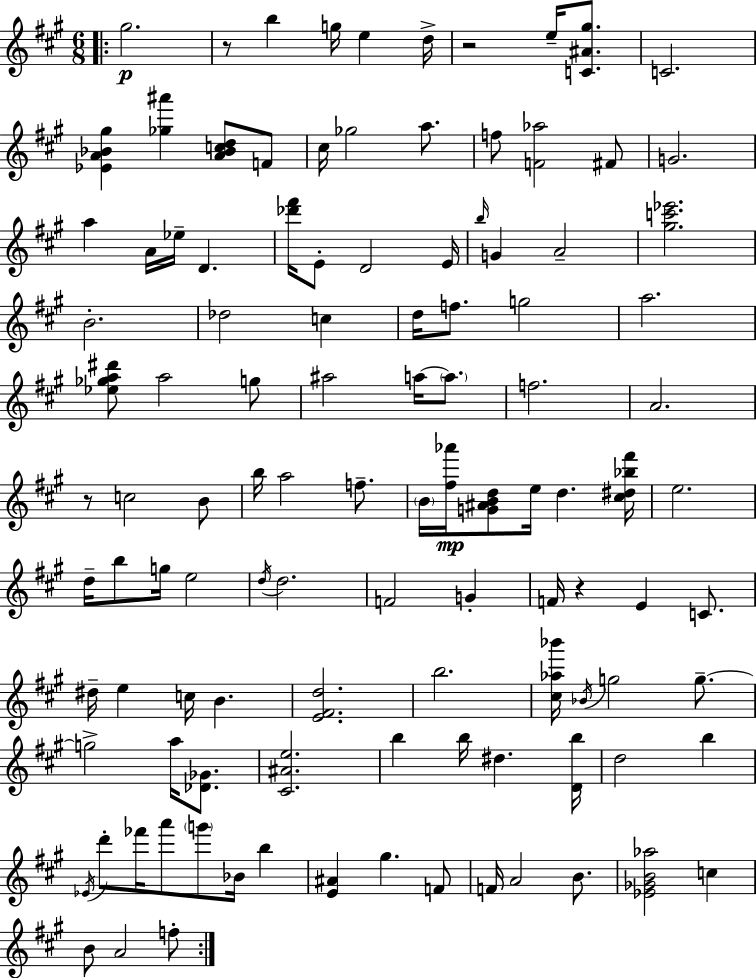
{
  \clef treble
  \numericTimeSignature
  \time 6/8
  \key a \major
  \repeat volta 2 { \bar ".|:" gis''2.\p | r8 b''4 g''16 e''4 d''16-> | r2 e''16-- <c' ais' gis''>8. | c'2. | \break <ees' a' bes' gis''>4 <ges'' ais'''>4 <a' bes' c'' d''>8 f'8 | cis''16 ges''2 a''8. | f''8 <f' aes''>2 fis'8 | g'2. | \break a''4 a'16 ees''16-- d'4. | <des''' fis'''>16 e'8-. d'2 e'16 | \grace { b''16 } g'4 a'2-- | <gis'' c''' ees'''>2. | \break b'2.-. | des''2 c''4 | d''16 f''8. g''2 | a''2. | \break <ees'' ges'' a'' dis'''>8 a''2 g''8 | ais''2 a''16~ \parenthesize a''8. | f''2. | a'2. | \break r8 c''2 b'8 | b''16 a''2 f''8.-- | \parenthesize b'16 <fis'' aes'''>16\mp <g' ais' b' d''>8 e''16 d''4. <cis'' dis'' bes'' fis'''>16 | e''2. | \break d''16-- b''8 g''16 e''2 | \acciaccatura { d''16 } d''2. | f'2 g'4-. | f'16 r4 e'4 c'8. | \break dis''16-- e''4 c''16 b'4. | <e' fis' d''>2. | b''2. | <cis'' aes'' bes'''>16 \acciaccatura { bes'16 } g''2 g''8.--~ | \break g''2-> a''16 <des' ges'>8. | <cis' ais' e''>2. | b''4 b''16 dis''4. <d' b''>16 | d''2 b''4 | \break \acciaccatura { ees'16 } d'''8-. fes'''16 a'''8 \parenthesize g'''8 bes'16 b''4 | <e' ais'>4 gis''4. f'8 | f'16 a'2 b'8. | <ees' ges' b' aes''>2 c''4 | \break b'8 a'2 f''8-. | }
}